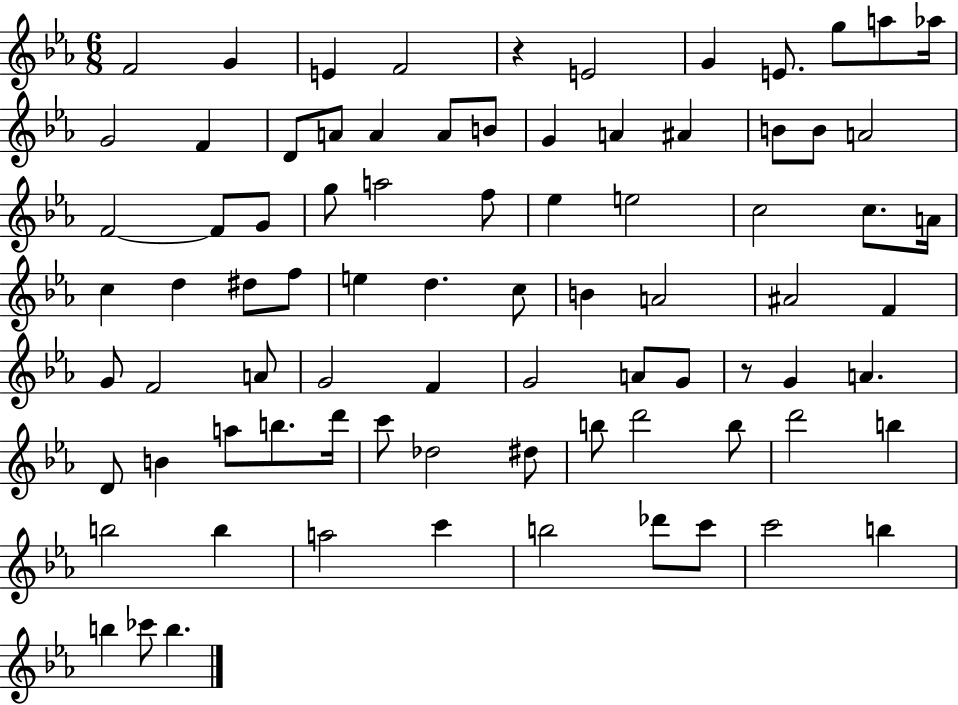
{
  \clef treble
  \numericTimeSignature
  \time 6/8
  \key ees \major
  f'2 g'4 | e'4 f'2 | r4 e'2 | g'4 e'8. g''8 a''8 aes''16 | \break g'2 f'4 | d'8 a'8 a'4 a'8 b'8 | g'4 a'4 ais'4 | b'8 b'8 a'2 | \break f'2~ f'8 g'8 | g''8 a''2 f''8 | ees''4 e''2 | c''2 c''8. a'16 | \break c''4 d''4 dis''8 f''8 | e''4 d''4. c''8 | b'4 a'2 | ais'2 f'4 | \break g'8 f'2 a'8 | g'2 f'4 | g'2 a'8 g'8 | r8 g'4 a'4. | \break d'8 b'4 a''8 b''8. d'''16 | c'''8 des''2 dis''8 | b''8 d'''2 b''8 | d'''2 b''4 | \break b''2 b''4 | a''2 c'''4 | b''2 des'''8 c'''8 | c'''2 b''4 | \break b''4 ces'''8 b''4. | \bar "|."
}